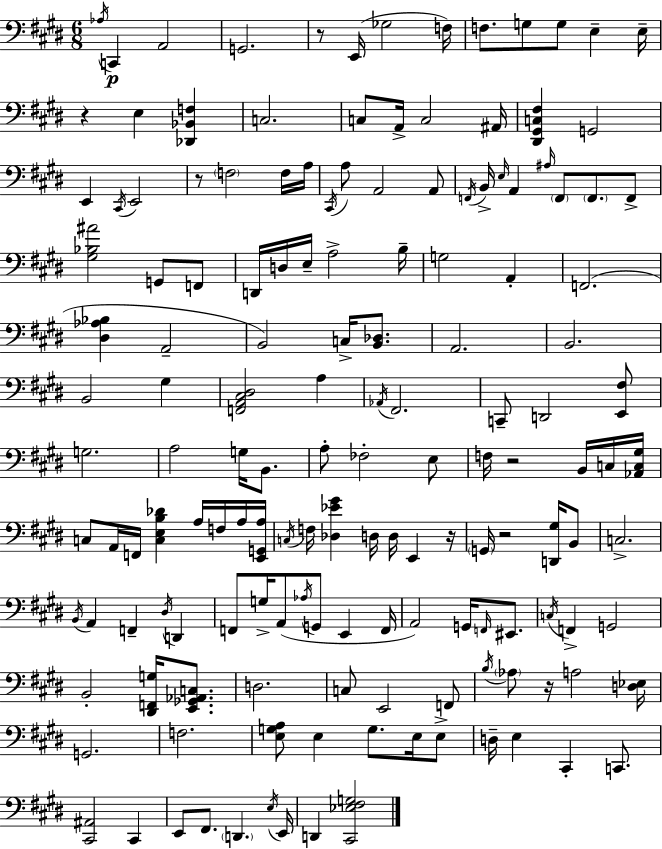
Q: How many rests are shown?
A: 7